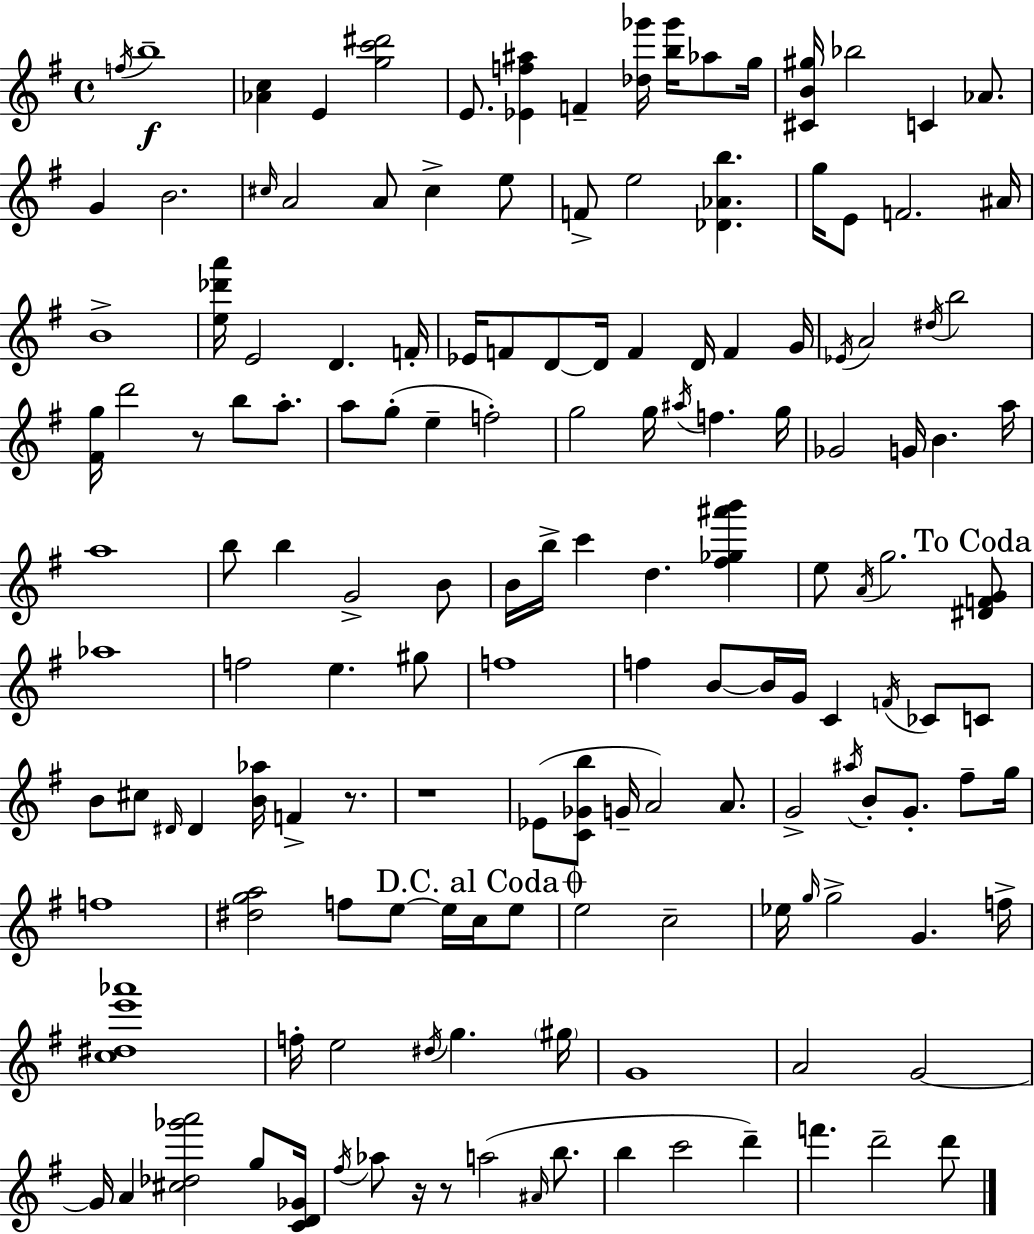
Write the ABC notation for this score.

X:1
T:
M:C
L:1/8
K:G
{/=f/2} !f!!tenuto!b8 | [_Ac]2 E2 [gc'^d']4 | E3/2 [_E=f^a]2 !tenuto!=F2 [_d_g']/2 [b_g']/2 _a =g/2 | [^CB^g]/2 _b4 =C2 _A3/2 |
G2 B6 | {^c/2} A4 A !accent!^c2 e | !accent!=F e4 [_D_Ab]3 | g/2 E =F6 ^A/2 |
!accent!B8 | [e_d'a']/2 E4 =D3 .=F/2 | _E/2 =F D- D/2 =F2 D/2 =F2 G/2 | {/_E/2} A4 {/^d/2} b4 |
[Fg]/2 d'4 z b .a3/2 | a (.g !tenuto!e2 .=f4) | g4 g/2 {/^a/2} =f3 g/2 | _G4 =G/2 B3 a/2 |
a8 | b b2 !accent!G4 B | B/2 !accent!b/2 c'2 d3 [f_g^a'b']2 | e {/A/2} g6 [^D=FG] "^To Coda"|
_a8 | =f4 e3 ^g | =f8 | =f2 B- B/2 G/2 C2 {/=F/2} _C =C |
B ^c {^D/2} ^D2 [B_a]/2 !accent!=F2 z3/2 | z8 | (_E [C_Gb] !tenuto!=G/2 A4) A3/2 | !accent!G4 {/^a/2} .B .G3/2 !tenuto!f g/2 |
=f8 | [^dga]4 =f e- e/2 c/2 e "^D.C. al Coda"| !coda!e4 !tenuto!c4 | _e/2 {g/2} !accent!g4 G3 !accent!=f/2 |
[c^de'_a']8 | .=f/2 e4 {/^d/2} g3 ^g/2 | G8 | A4 G4- |
G/2 A2 [^c_d_g'a']4 =g [=C=D_G]/2 | {/f/2} _a z/2 z (=a4 {^A/2} b3/2 | b2 c'4 !tenuto!d'2) | =f'3 !tenuto!d'4 d' |]